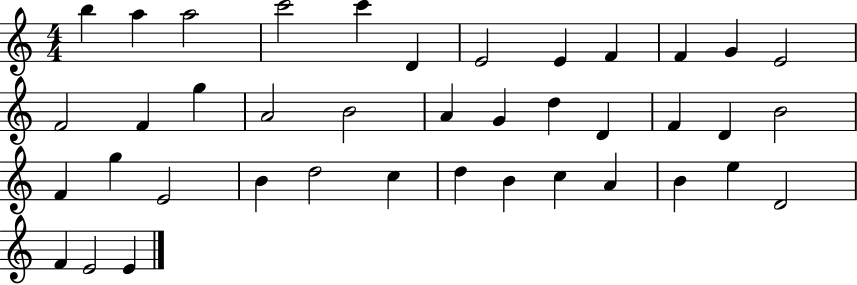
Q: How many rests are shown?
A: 0